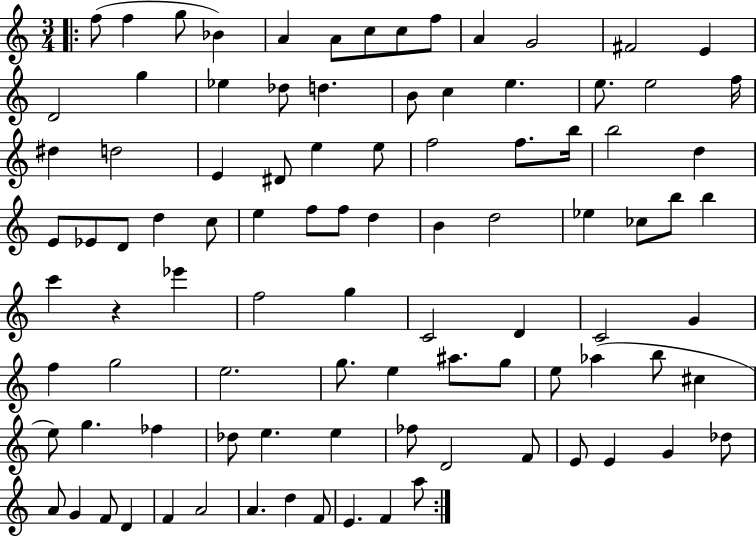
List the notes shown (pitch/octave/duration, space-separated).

F5/e F5/q G5/e Bb4/q A4/q A4/e C5/e C5/e F5/e A4/q G4/h F#4/h E4/q D4/h G5/q Eb5/q Db5/e D5/q. B4/e C5/q E5/q. E5/e. E5/h F5/s D#5/q D5/h E4/q D#4/e E5/q E5/e F5/h F5/e. B5/s B5/h D5/q E4/e Eb4/e D4/e D5/q C5/e E5/q F5/e F5/e D5/q B4/q D5/h Eb5/q Cb5/e B5/e B5/q C6/q R/q Eb6/q F5/h G5/q C4/h D4/q C4/h G4/q F5/q G5/h E5/h. G5/e. E5/q A#5/e. G5/e E5/e Ab5/q B5/e C#5/q E5/e G5/q. Fb5/q Db5/e E5/q. E5/q Fb5/e D4/h F4/e E4/e E4/q G4/q Db5/e A4/e G4/q F4/e D4/q F4/q A4/h A4/q. D5/q F4/e E4/q. F4/q A5/e